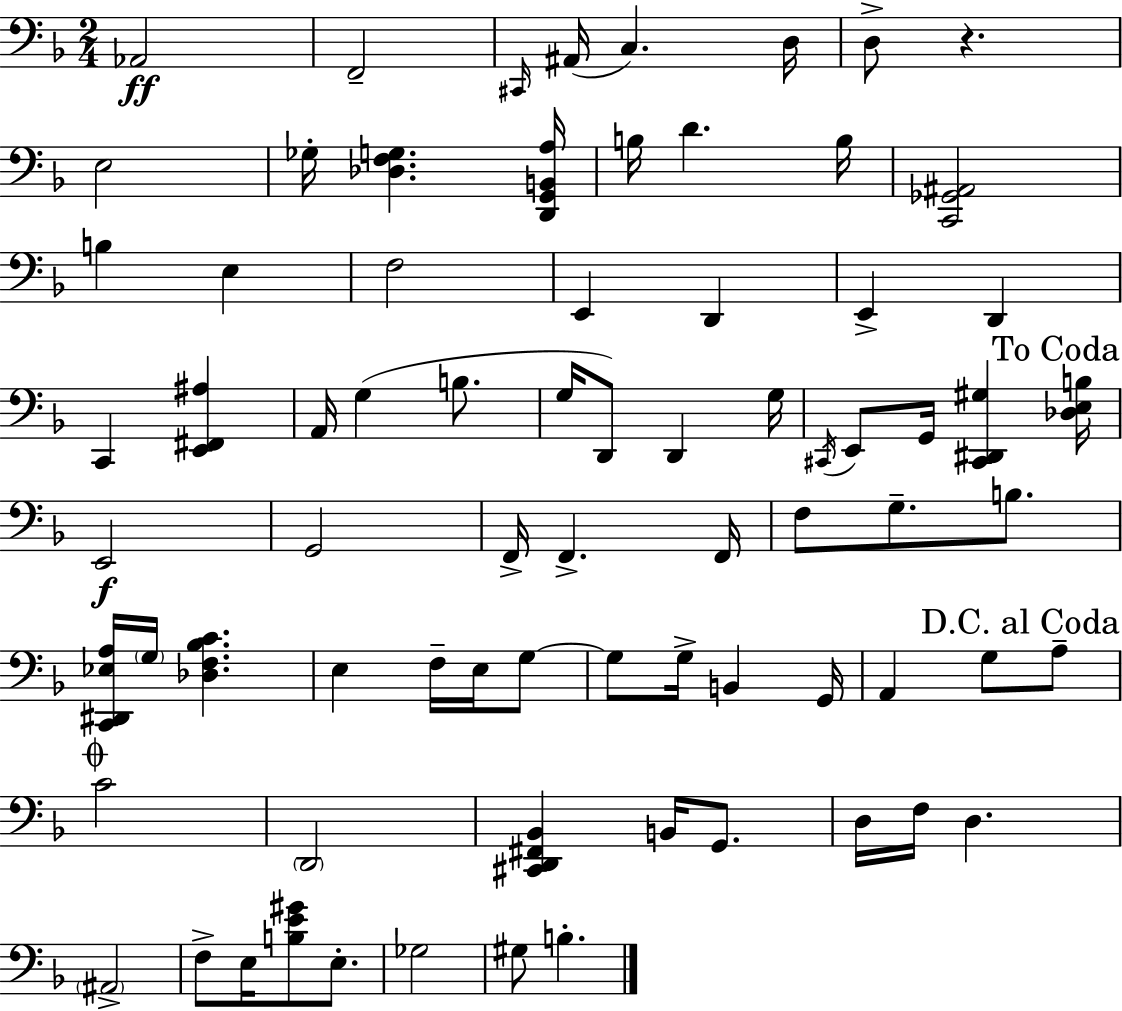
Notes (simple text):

Ab2/h F2/h {C#2/s} A#2/s C3/q. D3/s D3/e R/q. E3/h Gb3/s [Db3,F3,G3]/q. [D2,G2,B2,A3]/s B3/s D4/q. B3/s [C2,Gb2,A#2]/h B3/q E3/q F3/h E2/q D2/q E2/q D2/q C2/q [E2,F#2,A#3]/q A2/s G3/q B3/e. G3/s D2/e D2/q G3/s {C#2/s} E2/e G2/s [C#2,D#2,G#3]/q [Db3,E3,B3]/s E2/h G2/h F2/s F2/q. F2/s F3/e G3/e. B3/e. [C2,D#2,Eb3,A3]/s G3/s [Db3,F3,Bb3,C4]/q. E3/q F3/s E3/s G3/e G3/e G3/s B2/q G2/s A2/q G3/e A3/e C4/h D2/h [C#2,D2,F#2,Bb2]/q B2/s G2/e. D3/s F3/s D3/q. A#2/h F3/e E3/s [B3,E4,G#4]/e E3/e. Gb3/h G#3/e B3/q.